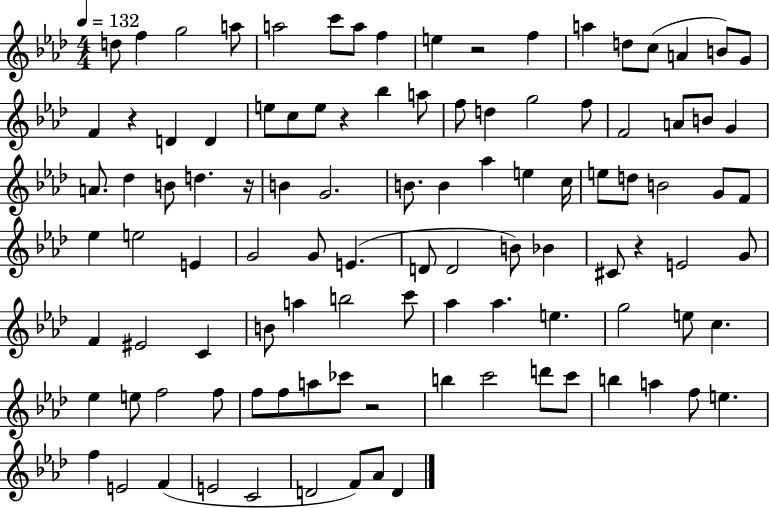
D5/e F5/q G5/h A5/e A5/h C6/e A5/e F5/q E5/q R/h F5/q A5/q D5/e C5/e A4/q B4/e G4/e F4/q R/q D4/q D4/q E5/e C5/e E5/e R/q Bb5/q A5/e F5/e D5/q G5/h F5/e F4/h A4/e B4/e G4/q A4/e. Db5/q B4/e D5/q. R/s B4/q G4/h. B4/e. B4/q Ab5/q E5/q C5/s E5/e D5/e B4/h G4/e F4/e Eb5/q E5/h E4/q G4/h G4/e E4/q. D4/e D4/h B4/e Bb4/q C#4/e R/q E4/h G4/e F4/q E#4/h C4/q B4/e A5/q B5/h C6/e Ab5/q Ab5/q. E5/q. G5/h E5/e C5/q. Eb5/q E5/e F5/h F5/e F5/e F5/e A5/e Cb6/e R/h B5/q C6/h D6/e C6/e B5/q A5/q F5/e E5/q. F5/q E4/h F4/q E4/h C4/h D4/h F4/e Ab4/e D4/q